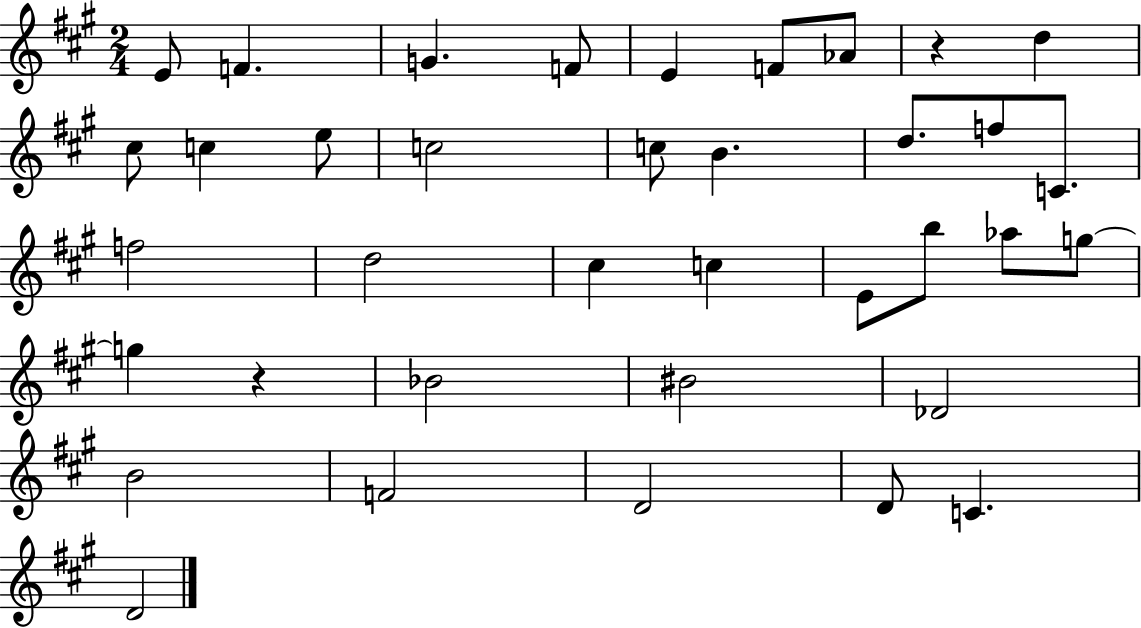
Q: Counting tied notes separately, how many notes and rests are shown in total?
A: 37